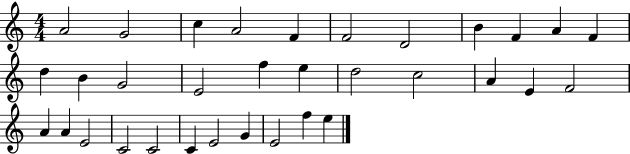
{
  \clef treble
  \numericTimeSignature
  \time 4/4
  \key c \major
  a'2 g'2 | c''4 a'2 f'4 | f'2 d'2 | b'4 f'4 a'4 f'4 | \break d''4 b'4 g'2 | e'2 f''4 e''4 | d''2 c''2 | a'4 e'4 f'2 | \break a'4 a'4 e'2 | c'2 c'2 | c'4 e'2 g'4 | e'2 f''4 e''4 | \break \bar "|."
}